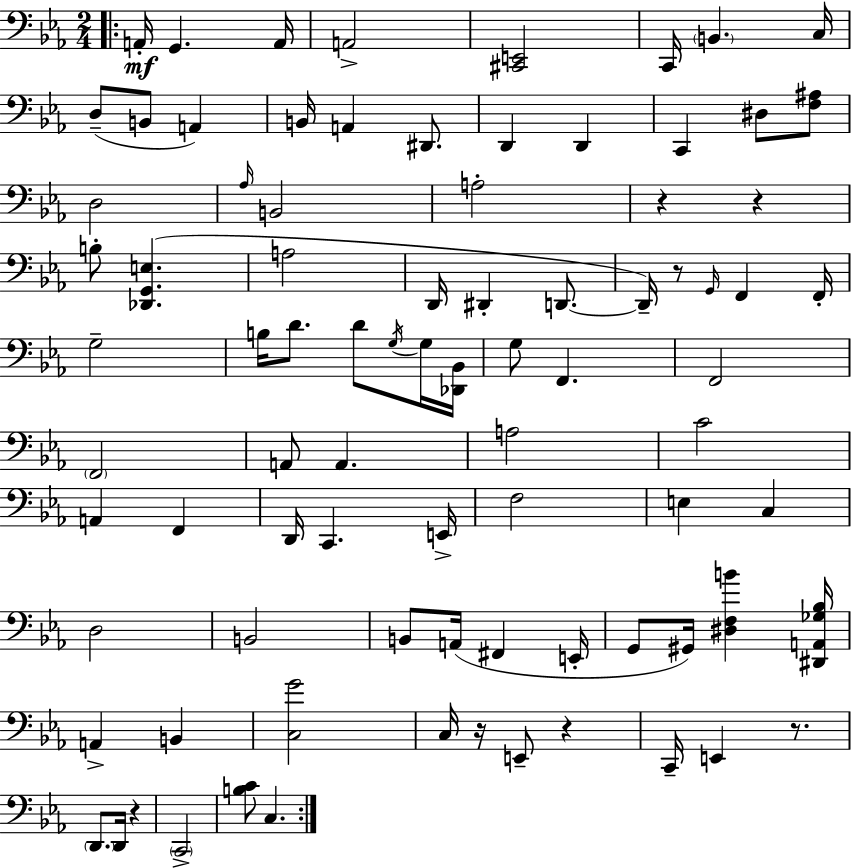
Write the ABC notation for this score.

X:1
T:
M:2/4
L:1/8
K:Cm clef=bass
|: !mf!.=A,,/2 G,,3 =A,,/2 | !accent!=A,,4 | [^C,,=E,,]4 | C,,/2 =B,,3 C,/2 |
(!tenuto!D, =B,, =A,,2) | =B,,/2 =A,,2 ^D,,3/2 | D,,2 D,,2 | C,,2 ^D, [F,^A,] |
D,4 | {A,/2} =B,,4 | .=A,4 | z2 z2 |
.=B, ([_D,,G,,=E,]3 | =A,4 | D,,/2 .^D,,2 =D,,3/2- | !tenuto!D,,/2) z {G,,/2} F,,2 .F,,/2 |
!tenuto!G,4 | =B,/2 D3/2 D {/G,/2} G,/2 [_D,,_B,,]/2 | G, F,,3 | F,,4 |
F,,4 | =A,, =A,,3 | =A,4 | C4 |
=A,,2 F,,2 | D,,/2 C,,3 !accent!=E,,/2 | F,4 | =E,2 C,2 |
D,4 | =B,,4 | =B,, (=A,,/2 ^F,,2 .=E,,/2 | G,, ^G,,/2) [^D,F,=B]2 [^D,,=A,,_G,_B,]/2 |
!accent!=A,,2 =B,,2 | [C,G]4 | C,/2 z/2 !tenuto!=E,, z2 | !tenuto!C,,/2 =E,,2 z3/2 |
D,,3/2 D,,/2 z2 | !accent!C,,4 | [=B,C] C,3 :|